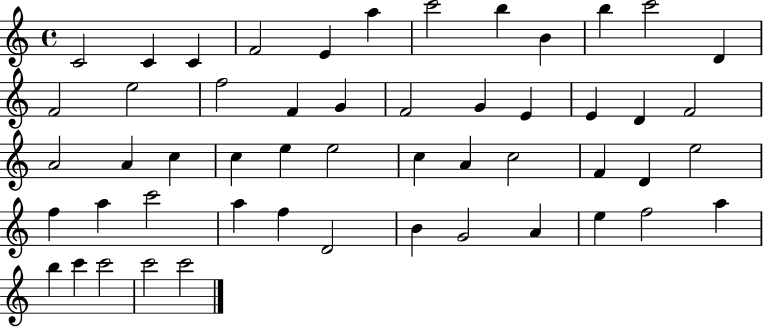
{
  \clef treble
  \time 4/4
  \defaultTimeSignature
  \key c \major
  c'2 c'4 c'4 | f'2 e'4 a''4 | c'''2 b''4 b'4 | b''4 c'''2 d'4 | \break f'2 e''2 | f''2 f'4 g'4 | f'2 g'4 e'4 | e'4 d'4 f'2 | \break a'2 a'4 c''4 | c''4 e''4 e''2 | c''4 a'4 c''2 | f'4 d'4 e''2 | \break f''4 a''4 c'''2 | a''4 f''4 d'2 | b'4 g'2 a'4 | e''4 f''2 a''4 | \break b''4 c'''4 c'''2 | c'''2 c'''2 | \bar "|."
}